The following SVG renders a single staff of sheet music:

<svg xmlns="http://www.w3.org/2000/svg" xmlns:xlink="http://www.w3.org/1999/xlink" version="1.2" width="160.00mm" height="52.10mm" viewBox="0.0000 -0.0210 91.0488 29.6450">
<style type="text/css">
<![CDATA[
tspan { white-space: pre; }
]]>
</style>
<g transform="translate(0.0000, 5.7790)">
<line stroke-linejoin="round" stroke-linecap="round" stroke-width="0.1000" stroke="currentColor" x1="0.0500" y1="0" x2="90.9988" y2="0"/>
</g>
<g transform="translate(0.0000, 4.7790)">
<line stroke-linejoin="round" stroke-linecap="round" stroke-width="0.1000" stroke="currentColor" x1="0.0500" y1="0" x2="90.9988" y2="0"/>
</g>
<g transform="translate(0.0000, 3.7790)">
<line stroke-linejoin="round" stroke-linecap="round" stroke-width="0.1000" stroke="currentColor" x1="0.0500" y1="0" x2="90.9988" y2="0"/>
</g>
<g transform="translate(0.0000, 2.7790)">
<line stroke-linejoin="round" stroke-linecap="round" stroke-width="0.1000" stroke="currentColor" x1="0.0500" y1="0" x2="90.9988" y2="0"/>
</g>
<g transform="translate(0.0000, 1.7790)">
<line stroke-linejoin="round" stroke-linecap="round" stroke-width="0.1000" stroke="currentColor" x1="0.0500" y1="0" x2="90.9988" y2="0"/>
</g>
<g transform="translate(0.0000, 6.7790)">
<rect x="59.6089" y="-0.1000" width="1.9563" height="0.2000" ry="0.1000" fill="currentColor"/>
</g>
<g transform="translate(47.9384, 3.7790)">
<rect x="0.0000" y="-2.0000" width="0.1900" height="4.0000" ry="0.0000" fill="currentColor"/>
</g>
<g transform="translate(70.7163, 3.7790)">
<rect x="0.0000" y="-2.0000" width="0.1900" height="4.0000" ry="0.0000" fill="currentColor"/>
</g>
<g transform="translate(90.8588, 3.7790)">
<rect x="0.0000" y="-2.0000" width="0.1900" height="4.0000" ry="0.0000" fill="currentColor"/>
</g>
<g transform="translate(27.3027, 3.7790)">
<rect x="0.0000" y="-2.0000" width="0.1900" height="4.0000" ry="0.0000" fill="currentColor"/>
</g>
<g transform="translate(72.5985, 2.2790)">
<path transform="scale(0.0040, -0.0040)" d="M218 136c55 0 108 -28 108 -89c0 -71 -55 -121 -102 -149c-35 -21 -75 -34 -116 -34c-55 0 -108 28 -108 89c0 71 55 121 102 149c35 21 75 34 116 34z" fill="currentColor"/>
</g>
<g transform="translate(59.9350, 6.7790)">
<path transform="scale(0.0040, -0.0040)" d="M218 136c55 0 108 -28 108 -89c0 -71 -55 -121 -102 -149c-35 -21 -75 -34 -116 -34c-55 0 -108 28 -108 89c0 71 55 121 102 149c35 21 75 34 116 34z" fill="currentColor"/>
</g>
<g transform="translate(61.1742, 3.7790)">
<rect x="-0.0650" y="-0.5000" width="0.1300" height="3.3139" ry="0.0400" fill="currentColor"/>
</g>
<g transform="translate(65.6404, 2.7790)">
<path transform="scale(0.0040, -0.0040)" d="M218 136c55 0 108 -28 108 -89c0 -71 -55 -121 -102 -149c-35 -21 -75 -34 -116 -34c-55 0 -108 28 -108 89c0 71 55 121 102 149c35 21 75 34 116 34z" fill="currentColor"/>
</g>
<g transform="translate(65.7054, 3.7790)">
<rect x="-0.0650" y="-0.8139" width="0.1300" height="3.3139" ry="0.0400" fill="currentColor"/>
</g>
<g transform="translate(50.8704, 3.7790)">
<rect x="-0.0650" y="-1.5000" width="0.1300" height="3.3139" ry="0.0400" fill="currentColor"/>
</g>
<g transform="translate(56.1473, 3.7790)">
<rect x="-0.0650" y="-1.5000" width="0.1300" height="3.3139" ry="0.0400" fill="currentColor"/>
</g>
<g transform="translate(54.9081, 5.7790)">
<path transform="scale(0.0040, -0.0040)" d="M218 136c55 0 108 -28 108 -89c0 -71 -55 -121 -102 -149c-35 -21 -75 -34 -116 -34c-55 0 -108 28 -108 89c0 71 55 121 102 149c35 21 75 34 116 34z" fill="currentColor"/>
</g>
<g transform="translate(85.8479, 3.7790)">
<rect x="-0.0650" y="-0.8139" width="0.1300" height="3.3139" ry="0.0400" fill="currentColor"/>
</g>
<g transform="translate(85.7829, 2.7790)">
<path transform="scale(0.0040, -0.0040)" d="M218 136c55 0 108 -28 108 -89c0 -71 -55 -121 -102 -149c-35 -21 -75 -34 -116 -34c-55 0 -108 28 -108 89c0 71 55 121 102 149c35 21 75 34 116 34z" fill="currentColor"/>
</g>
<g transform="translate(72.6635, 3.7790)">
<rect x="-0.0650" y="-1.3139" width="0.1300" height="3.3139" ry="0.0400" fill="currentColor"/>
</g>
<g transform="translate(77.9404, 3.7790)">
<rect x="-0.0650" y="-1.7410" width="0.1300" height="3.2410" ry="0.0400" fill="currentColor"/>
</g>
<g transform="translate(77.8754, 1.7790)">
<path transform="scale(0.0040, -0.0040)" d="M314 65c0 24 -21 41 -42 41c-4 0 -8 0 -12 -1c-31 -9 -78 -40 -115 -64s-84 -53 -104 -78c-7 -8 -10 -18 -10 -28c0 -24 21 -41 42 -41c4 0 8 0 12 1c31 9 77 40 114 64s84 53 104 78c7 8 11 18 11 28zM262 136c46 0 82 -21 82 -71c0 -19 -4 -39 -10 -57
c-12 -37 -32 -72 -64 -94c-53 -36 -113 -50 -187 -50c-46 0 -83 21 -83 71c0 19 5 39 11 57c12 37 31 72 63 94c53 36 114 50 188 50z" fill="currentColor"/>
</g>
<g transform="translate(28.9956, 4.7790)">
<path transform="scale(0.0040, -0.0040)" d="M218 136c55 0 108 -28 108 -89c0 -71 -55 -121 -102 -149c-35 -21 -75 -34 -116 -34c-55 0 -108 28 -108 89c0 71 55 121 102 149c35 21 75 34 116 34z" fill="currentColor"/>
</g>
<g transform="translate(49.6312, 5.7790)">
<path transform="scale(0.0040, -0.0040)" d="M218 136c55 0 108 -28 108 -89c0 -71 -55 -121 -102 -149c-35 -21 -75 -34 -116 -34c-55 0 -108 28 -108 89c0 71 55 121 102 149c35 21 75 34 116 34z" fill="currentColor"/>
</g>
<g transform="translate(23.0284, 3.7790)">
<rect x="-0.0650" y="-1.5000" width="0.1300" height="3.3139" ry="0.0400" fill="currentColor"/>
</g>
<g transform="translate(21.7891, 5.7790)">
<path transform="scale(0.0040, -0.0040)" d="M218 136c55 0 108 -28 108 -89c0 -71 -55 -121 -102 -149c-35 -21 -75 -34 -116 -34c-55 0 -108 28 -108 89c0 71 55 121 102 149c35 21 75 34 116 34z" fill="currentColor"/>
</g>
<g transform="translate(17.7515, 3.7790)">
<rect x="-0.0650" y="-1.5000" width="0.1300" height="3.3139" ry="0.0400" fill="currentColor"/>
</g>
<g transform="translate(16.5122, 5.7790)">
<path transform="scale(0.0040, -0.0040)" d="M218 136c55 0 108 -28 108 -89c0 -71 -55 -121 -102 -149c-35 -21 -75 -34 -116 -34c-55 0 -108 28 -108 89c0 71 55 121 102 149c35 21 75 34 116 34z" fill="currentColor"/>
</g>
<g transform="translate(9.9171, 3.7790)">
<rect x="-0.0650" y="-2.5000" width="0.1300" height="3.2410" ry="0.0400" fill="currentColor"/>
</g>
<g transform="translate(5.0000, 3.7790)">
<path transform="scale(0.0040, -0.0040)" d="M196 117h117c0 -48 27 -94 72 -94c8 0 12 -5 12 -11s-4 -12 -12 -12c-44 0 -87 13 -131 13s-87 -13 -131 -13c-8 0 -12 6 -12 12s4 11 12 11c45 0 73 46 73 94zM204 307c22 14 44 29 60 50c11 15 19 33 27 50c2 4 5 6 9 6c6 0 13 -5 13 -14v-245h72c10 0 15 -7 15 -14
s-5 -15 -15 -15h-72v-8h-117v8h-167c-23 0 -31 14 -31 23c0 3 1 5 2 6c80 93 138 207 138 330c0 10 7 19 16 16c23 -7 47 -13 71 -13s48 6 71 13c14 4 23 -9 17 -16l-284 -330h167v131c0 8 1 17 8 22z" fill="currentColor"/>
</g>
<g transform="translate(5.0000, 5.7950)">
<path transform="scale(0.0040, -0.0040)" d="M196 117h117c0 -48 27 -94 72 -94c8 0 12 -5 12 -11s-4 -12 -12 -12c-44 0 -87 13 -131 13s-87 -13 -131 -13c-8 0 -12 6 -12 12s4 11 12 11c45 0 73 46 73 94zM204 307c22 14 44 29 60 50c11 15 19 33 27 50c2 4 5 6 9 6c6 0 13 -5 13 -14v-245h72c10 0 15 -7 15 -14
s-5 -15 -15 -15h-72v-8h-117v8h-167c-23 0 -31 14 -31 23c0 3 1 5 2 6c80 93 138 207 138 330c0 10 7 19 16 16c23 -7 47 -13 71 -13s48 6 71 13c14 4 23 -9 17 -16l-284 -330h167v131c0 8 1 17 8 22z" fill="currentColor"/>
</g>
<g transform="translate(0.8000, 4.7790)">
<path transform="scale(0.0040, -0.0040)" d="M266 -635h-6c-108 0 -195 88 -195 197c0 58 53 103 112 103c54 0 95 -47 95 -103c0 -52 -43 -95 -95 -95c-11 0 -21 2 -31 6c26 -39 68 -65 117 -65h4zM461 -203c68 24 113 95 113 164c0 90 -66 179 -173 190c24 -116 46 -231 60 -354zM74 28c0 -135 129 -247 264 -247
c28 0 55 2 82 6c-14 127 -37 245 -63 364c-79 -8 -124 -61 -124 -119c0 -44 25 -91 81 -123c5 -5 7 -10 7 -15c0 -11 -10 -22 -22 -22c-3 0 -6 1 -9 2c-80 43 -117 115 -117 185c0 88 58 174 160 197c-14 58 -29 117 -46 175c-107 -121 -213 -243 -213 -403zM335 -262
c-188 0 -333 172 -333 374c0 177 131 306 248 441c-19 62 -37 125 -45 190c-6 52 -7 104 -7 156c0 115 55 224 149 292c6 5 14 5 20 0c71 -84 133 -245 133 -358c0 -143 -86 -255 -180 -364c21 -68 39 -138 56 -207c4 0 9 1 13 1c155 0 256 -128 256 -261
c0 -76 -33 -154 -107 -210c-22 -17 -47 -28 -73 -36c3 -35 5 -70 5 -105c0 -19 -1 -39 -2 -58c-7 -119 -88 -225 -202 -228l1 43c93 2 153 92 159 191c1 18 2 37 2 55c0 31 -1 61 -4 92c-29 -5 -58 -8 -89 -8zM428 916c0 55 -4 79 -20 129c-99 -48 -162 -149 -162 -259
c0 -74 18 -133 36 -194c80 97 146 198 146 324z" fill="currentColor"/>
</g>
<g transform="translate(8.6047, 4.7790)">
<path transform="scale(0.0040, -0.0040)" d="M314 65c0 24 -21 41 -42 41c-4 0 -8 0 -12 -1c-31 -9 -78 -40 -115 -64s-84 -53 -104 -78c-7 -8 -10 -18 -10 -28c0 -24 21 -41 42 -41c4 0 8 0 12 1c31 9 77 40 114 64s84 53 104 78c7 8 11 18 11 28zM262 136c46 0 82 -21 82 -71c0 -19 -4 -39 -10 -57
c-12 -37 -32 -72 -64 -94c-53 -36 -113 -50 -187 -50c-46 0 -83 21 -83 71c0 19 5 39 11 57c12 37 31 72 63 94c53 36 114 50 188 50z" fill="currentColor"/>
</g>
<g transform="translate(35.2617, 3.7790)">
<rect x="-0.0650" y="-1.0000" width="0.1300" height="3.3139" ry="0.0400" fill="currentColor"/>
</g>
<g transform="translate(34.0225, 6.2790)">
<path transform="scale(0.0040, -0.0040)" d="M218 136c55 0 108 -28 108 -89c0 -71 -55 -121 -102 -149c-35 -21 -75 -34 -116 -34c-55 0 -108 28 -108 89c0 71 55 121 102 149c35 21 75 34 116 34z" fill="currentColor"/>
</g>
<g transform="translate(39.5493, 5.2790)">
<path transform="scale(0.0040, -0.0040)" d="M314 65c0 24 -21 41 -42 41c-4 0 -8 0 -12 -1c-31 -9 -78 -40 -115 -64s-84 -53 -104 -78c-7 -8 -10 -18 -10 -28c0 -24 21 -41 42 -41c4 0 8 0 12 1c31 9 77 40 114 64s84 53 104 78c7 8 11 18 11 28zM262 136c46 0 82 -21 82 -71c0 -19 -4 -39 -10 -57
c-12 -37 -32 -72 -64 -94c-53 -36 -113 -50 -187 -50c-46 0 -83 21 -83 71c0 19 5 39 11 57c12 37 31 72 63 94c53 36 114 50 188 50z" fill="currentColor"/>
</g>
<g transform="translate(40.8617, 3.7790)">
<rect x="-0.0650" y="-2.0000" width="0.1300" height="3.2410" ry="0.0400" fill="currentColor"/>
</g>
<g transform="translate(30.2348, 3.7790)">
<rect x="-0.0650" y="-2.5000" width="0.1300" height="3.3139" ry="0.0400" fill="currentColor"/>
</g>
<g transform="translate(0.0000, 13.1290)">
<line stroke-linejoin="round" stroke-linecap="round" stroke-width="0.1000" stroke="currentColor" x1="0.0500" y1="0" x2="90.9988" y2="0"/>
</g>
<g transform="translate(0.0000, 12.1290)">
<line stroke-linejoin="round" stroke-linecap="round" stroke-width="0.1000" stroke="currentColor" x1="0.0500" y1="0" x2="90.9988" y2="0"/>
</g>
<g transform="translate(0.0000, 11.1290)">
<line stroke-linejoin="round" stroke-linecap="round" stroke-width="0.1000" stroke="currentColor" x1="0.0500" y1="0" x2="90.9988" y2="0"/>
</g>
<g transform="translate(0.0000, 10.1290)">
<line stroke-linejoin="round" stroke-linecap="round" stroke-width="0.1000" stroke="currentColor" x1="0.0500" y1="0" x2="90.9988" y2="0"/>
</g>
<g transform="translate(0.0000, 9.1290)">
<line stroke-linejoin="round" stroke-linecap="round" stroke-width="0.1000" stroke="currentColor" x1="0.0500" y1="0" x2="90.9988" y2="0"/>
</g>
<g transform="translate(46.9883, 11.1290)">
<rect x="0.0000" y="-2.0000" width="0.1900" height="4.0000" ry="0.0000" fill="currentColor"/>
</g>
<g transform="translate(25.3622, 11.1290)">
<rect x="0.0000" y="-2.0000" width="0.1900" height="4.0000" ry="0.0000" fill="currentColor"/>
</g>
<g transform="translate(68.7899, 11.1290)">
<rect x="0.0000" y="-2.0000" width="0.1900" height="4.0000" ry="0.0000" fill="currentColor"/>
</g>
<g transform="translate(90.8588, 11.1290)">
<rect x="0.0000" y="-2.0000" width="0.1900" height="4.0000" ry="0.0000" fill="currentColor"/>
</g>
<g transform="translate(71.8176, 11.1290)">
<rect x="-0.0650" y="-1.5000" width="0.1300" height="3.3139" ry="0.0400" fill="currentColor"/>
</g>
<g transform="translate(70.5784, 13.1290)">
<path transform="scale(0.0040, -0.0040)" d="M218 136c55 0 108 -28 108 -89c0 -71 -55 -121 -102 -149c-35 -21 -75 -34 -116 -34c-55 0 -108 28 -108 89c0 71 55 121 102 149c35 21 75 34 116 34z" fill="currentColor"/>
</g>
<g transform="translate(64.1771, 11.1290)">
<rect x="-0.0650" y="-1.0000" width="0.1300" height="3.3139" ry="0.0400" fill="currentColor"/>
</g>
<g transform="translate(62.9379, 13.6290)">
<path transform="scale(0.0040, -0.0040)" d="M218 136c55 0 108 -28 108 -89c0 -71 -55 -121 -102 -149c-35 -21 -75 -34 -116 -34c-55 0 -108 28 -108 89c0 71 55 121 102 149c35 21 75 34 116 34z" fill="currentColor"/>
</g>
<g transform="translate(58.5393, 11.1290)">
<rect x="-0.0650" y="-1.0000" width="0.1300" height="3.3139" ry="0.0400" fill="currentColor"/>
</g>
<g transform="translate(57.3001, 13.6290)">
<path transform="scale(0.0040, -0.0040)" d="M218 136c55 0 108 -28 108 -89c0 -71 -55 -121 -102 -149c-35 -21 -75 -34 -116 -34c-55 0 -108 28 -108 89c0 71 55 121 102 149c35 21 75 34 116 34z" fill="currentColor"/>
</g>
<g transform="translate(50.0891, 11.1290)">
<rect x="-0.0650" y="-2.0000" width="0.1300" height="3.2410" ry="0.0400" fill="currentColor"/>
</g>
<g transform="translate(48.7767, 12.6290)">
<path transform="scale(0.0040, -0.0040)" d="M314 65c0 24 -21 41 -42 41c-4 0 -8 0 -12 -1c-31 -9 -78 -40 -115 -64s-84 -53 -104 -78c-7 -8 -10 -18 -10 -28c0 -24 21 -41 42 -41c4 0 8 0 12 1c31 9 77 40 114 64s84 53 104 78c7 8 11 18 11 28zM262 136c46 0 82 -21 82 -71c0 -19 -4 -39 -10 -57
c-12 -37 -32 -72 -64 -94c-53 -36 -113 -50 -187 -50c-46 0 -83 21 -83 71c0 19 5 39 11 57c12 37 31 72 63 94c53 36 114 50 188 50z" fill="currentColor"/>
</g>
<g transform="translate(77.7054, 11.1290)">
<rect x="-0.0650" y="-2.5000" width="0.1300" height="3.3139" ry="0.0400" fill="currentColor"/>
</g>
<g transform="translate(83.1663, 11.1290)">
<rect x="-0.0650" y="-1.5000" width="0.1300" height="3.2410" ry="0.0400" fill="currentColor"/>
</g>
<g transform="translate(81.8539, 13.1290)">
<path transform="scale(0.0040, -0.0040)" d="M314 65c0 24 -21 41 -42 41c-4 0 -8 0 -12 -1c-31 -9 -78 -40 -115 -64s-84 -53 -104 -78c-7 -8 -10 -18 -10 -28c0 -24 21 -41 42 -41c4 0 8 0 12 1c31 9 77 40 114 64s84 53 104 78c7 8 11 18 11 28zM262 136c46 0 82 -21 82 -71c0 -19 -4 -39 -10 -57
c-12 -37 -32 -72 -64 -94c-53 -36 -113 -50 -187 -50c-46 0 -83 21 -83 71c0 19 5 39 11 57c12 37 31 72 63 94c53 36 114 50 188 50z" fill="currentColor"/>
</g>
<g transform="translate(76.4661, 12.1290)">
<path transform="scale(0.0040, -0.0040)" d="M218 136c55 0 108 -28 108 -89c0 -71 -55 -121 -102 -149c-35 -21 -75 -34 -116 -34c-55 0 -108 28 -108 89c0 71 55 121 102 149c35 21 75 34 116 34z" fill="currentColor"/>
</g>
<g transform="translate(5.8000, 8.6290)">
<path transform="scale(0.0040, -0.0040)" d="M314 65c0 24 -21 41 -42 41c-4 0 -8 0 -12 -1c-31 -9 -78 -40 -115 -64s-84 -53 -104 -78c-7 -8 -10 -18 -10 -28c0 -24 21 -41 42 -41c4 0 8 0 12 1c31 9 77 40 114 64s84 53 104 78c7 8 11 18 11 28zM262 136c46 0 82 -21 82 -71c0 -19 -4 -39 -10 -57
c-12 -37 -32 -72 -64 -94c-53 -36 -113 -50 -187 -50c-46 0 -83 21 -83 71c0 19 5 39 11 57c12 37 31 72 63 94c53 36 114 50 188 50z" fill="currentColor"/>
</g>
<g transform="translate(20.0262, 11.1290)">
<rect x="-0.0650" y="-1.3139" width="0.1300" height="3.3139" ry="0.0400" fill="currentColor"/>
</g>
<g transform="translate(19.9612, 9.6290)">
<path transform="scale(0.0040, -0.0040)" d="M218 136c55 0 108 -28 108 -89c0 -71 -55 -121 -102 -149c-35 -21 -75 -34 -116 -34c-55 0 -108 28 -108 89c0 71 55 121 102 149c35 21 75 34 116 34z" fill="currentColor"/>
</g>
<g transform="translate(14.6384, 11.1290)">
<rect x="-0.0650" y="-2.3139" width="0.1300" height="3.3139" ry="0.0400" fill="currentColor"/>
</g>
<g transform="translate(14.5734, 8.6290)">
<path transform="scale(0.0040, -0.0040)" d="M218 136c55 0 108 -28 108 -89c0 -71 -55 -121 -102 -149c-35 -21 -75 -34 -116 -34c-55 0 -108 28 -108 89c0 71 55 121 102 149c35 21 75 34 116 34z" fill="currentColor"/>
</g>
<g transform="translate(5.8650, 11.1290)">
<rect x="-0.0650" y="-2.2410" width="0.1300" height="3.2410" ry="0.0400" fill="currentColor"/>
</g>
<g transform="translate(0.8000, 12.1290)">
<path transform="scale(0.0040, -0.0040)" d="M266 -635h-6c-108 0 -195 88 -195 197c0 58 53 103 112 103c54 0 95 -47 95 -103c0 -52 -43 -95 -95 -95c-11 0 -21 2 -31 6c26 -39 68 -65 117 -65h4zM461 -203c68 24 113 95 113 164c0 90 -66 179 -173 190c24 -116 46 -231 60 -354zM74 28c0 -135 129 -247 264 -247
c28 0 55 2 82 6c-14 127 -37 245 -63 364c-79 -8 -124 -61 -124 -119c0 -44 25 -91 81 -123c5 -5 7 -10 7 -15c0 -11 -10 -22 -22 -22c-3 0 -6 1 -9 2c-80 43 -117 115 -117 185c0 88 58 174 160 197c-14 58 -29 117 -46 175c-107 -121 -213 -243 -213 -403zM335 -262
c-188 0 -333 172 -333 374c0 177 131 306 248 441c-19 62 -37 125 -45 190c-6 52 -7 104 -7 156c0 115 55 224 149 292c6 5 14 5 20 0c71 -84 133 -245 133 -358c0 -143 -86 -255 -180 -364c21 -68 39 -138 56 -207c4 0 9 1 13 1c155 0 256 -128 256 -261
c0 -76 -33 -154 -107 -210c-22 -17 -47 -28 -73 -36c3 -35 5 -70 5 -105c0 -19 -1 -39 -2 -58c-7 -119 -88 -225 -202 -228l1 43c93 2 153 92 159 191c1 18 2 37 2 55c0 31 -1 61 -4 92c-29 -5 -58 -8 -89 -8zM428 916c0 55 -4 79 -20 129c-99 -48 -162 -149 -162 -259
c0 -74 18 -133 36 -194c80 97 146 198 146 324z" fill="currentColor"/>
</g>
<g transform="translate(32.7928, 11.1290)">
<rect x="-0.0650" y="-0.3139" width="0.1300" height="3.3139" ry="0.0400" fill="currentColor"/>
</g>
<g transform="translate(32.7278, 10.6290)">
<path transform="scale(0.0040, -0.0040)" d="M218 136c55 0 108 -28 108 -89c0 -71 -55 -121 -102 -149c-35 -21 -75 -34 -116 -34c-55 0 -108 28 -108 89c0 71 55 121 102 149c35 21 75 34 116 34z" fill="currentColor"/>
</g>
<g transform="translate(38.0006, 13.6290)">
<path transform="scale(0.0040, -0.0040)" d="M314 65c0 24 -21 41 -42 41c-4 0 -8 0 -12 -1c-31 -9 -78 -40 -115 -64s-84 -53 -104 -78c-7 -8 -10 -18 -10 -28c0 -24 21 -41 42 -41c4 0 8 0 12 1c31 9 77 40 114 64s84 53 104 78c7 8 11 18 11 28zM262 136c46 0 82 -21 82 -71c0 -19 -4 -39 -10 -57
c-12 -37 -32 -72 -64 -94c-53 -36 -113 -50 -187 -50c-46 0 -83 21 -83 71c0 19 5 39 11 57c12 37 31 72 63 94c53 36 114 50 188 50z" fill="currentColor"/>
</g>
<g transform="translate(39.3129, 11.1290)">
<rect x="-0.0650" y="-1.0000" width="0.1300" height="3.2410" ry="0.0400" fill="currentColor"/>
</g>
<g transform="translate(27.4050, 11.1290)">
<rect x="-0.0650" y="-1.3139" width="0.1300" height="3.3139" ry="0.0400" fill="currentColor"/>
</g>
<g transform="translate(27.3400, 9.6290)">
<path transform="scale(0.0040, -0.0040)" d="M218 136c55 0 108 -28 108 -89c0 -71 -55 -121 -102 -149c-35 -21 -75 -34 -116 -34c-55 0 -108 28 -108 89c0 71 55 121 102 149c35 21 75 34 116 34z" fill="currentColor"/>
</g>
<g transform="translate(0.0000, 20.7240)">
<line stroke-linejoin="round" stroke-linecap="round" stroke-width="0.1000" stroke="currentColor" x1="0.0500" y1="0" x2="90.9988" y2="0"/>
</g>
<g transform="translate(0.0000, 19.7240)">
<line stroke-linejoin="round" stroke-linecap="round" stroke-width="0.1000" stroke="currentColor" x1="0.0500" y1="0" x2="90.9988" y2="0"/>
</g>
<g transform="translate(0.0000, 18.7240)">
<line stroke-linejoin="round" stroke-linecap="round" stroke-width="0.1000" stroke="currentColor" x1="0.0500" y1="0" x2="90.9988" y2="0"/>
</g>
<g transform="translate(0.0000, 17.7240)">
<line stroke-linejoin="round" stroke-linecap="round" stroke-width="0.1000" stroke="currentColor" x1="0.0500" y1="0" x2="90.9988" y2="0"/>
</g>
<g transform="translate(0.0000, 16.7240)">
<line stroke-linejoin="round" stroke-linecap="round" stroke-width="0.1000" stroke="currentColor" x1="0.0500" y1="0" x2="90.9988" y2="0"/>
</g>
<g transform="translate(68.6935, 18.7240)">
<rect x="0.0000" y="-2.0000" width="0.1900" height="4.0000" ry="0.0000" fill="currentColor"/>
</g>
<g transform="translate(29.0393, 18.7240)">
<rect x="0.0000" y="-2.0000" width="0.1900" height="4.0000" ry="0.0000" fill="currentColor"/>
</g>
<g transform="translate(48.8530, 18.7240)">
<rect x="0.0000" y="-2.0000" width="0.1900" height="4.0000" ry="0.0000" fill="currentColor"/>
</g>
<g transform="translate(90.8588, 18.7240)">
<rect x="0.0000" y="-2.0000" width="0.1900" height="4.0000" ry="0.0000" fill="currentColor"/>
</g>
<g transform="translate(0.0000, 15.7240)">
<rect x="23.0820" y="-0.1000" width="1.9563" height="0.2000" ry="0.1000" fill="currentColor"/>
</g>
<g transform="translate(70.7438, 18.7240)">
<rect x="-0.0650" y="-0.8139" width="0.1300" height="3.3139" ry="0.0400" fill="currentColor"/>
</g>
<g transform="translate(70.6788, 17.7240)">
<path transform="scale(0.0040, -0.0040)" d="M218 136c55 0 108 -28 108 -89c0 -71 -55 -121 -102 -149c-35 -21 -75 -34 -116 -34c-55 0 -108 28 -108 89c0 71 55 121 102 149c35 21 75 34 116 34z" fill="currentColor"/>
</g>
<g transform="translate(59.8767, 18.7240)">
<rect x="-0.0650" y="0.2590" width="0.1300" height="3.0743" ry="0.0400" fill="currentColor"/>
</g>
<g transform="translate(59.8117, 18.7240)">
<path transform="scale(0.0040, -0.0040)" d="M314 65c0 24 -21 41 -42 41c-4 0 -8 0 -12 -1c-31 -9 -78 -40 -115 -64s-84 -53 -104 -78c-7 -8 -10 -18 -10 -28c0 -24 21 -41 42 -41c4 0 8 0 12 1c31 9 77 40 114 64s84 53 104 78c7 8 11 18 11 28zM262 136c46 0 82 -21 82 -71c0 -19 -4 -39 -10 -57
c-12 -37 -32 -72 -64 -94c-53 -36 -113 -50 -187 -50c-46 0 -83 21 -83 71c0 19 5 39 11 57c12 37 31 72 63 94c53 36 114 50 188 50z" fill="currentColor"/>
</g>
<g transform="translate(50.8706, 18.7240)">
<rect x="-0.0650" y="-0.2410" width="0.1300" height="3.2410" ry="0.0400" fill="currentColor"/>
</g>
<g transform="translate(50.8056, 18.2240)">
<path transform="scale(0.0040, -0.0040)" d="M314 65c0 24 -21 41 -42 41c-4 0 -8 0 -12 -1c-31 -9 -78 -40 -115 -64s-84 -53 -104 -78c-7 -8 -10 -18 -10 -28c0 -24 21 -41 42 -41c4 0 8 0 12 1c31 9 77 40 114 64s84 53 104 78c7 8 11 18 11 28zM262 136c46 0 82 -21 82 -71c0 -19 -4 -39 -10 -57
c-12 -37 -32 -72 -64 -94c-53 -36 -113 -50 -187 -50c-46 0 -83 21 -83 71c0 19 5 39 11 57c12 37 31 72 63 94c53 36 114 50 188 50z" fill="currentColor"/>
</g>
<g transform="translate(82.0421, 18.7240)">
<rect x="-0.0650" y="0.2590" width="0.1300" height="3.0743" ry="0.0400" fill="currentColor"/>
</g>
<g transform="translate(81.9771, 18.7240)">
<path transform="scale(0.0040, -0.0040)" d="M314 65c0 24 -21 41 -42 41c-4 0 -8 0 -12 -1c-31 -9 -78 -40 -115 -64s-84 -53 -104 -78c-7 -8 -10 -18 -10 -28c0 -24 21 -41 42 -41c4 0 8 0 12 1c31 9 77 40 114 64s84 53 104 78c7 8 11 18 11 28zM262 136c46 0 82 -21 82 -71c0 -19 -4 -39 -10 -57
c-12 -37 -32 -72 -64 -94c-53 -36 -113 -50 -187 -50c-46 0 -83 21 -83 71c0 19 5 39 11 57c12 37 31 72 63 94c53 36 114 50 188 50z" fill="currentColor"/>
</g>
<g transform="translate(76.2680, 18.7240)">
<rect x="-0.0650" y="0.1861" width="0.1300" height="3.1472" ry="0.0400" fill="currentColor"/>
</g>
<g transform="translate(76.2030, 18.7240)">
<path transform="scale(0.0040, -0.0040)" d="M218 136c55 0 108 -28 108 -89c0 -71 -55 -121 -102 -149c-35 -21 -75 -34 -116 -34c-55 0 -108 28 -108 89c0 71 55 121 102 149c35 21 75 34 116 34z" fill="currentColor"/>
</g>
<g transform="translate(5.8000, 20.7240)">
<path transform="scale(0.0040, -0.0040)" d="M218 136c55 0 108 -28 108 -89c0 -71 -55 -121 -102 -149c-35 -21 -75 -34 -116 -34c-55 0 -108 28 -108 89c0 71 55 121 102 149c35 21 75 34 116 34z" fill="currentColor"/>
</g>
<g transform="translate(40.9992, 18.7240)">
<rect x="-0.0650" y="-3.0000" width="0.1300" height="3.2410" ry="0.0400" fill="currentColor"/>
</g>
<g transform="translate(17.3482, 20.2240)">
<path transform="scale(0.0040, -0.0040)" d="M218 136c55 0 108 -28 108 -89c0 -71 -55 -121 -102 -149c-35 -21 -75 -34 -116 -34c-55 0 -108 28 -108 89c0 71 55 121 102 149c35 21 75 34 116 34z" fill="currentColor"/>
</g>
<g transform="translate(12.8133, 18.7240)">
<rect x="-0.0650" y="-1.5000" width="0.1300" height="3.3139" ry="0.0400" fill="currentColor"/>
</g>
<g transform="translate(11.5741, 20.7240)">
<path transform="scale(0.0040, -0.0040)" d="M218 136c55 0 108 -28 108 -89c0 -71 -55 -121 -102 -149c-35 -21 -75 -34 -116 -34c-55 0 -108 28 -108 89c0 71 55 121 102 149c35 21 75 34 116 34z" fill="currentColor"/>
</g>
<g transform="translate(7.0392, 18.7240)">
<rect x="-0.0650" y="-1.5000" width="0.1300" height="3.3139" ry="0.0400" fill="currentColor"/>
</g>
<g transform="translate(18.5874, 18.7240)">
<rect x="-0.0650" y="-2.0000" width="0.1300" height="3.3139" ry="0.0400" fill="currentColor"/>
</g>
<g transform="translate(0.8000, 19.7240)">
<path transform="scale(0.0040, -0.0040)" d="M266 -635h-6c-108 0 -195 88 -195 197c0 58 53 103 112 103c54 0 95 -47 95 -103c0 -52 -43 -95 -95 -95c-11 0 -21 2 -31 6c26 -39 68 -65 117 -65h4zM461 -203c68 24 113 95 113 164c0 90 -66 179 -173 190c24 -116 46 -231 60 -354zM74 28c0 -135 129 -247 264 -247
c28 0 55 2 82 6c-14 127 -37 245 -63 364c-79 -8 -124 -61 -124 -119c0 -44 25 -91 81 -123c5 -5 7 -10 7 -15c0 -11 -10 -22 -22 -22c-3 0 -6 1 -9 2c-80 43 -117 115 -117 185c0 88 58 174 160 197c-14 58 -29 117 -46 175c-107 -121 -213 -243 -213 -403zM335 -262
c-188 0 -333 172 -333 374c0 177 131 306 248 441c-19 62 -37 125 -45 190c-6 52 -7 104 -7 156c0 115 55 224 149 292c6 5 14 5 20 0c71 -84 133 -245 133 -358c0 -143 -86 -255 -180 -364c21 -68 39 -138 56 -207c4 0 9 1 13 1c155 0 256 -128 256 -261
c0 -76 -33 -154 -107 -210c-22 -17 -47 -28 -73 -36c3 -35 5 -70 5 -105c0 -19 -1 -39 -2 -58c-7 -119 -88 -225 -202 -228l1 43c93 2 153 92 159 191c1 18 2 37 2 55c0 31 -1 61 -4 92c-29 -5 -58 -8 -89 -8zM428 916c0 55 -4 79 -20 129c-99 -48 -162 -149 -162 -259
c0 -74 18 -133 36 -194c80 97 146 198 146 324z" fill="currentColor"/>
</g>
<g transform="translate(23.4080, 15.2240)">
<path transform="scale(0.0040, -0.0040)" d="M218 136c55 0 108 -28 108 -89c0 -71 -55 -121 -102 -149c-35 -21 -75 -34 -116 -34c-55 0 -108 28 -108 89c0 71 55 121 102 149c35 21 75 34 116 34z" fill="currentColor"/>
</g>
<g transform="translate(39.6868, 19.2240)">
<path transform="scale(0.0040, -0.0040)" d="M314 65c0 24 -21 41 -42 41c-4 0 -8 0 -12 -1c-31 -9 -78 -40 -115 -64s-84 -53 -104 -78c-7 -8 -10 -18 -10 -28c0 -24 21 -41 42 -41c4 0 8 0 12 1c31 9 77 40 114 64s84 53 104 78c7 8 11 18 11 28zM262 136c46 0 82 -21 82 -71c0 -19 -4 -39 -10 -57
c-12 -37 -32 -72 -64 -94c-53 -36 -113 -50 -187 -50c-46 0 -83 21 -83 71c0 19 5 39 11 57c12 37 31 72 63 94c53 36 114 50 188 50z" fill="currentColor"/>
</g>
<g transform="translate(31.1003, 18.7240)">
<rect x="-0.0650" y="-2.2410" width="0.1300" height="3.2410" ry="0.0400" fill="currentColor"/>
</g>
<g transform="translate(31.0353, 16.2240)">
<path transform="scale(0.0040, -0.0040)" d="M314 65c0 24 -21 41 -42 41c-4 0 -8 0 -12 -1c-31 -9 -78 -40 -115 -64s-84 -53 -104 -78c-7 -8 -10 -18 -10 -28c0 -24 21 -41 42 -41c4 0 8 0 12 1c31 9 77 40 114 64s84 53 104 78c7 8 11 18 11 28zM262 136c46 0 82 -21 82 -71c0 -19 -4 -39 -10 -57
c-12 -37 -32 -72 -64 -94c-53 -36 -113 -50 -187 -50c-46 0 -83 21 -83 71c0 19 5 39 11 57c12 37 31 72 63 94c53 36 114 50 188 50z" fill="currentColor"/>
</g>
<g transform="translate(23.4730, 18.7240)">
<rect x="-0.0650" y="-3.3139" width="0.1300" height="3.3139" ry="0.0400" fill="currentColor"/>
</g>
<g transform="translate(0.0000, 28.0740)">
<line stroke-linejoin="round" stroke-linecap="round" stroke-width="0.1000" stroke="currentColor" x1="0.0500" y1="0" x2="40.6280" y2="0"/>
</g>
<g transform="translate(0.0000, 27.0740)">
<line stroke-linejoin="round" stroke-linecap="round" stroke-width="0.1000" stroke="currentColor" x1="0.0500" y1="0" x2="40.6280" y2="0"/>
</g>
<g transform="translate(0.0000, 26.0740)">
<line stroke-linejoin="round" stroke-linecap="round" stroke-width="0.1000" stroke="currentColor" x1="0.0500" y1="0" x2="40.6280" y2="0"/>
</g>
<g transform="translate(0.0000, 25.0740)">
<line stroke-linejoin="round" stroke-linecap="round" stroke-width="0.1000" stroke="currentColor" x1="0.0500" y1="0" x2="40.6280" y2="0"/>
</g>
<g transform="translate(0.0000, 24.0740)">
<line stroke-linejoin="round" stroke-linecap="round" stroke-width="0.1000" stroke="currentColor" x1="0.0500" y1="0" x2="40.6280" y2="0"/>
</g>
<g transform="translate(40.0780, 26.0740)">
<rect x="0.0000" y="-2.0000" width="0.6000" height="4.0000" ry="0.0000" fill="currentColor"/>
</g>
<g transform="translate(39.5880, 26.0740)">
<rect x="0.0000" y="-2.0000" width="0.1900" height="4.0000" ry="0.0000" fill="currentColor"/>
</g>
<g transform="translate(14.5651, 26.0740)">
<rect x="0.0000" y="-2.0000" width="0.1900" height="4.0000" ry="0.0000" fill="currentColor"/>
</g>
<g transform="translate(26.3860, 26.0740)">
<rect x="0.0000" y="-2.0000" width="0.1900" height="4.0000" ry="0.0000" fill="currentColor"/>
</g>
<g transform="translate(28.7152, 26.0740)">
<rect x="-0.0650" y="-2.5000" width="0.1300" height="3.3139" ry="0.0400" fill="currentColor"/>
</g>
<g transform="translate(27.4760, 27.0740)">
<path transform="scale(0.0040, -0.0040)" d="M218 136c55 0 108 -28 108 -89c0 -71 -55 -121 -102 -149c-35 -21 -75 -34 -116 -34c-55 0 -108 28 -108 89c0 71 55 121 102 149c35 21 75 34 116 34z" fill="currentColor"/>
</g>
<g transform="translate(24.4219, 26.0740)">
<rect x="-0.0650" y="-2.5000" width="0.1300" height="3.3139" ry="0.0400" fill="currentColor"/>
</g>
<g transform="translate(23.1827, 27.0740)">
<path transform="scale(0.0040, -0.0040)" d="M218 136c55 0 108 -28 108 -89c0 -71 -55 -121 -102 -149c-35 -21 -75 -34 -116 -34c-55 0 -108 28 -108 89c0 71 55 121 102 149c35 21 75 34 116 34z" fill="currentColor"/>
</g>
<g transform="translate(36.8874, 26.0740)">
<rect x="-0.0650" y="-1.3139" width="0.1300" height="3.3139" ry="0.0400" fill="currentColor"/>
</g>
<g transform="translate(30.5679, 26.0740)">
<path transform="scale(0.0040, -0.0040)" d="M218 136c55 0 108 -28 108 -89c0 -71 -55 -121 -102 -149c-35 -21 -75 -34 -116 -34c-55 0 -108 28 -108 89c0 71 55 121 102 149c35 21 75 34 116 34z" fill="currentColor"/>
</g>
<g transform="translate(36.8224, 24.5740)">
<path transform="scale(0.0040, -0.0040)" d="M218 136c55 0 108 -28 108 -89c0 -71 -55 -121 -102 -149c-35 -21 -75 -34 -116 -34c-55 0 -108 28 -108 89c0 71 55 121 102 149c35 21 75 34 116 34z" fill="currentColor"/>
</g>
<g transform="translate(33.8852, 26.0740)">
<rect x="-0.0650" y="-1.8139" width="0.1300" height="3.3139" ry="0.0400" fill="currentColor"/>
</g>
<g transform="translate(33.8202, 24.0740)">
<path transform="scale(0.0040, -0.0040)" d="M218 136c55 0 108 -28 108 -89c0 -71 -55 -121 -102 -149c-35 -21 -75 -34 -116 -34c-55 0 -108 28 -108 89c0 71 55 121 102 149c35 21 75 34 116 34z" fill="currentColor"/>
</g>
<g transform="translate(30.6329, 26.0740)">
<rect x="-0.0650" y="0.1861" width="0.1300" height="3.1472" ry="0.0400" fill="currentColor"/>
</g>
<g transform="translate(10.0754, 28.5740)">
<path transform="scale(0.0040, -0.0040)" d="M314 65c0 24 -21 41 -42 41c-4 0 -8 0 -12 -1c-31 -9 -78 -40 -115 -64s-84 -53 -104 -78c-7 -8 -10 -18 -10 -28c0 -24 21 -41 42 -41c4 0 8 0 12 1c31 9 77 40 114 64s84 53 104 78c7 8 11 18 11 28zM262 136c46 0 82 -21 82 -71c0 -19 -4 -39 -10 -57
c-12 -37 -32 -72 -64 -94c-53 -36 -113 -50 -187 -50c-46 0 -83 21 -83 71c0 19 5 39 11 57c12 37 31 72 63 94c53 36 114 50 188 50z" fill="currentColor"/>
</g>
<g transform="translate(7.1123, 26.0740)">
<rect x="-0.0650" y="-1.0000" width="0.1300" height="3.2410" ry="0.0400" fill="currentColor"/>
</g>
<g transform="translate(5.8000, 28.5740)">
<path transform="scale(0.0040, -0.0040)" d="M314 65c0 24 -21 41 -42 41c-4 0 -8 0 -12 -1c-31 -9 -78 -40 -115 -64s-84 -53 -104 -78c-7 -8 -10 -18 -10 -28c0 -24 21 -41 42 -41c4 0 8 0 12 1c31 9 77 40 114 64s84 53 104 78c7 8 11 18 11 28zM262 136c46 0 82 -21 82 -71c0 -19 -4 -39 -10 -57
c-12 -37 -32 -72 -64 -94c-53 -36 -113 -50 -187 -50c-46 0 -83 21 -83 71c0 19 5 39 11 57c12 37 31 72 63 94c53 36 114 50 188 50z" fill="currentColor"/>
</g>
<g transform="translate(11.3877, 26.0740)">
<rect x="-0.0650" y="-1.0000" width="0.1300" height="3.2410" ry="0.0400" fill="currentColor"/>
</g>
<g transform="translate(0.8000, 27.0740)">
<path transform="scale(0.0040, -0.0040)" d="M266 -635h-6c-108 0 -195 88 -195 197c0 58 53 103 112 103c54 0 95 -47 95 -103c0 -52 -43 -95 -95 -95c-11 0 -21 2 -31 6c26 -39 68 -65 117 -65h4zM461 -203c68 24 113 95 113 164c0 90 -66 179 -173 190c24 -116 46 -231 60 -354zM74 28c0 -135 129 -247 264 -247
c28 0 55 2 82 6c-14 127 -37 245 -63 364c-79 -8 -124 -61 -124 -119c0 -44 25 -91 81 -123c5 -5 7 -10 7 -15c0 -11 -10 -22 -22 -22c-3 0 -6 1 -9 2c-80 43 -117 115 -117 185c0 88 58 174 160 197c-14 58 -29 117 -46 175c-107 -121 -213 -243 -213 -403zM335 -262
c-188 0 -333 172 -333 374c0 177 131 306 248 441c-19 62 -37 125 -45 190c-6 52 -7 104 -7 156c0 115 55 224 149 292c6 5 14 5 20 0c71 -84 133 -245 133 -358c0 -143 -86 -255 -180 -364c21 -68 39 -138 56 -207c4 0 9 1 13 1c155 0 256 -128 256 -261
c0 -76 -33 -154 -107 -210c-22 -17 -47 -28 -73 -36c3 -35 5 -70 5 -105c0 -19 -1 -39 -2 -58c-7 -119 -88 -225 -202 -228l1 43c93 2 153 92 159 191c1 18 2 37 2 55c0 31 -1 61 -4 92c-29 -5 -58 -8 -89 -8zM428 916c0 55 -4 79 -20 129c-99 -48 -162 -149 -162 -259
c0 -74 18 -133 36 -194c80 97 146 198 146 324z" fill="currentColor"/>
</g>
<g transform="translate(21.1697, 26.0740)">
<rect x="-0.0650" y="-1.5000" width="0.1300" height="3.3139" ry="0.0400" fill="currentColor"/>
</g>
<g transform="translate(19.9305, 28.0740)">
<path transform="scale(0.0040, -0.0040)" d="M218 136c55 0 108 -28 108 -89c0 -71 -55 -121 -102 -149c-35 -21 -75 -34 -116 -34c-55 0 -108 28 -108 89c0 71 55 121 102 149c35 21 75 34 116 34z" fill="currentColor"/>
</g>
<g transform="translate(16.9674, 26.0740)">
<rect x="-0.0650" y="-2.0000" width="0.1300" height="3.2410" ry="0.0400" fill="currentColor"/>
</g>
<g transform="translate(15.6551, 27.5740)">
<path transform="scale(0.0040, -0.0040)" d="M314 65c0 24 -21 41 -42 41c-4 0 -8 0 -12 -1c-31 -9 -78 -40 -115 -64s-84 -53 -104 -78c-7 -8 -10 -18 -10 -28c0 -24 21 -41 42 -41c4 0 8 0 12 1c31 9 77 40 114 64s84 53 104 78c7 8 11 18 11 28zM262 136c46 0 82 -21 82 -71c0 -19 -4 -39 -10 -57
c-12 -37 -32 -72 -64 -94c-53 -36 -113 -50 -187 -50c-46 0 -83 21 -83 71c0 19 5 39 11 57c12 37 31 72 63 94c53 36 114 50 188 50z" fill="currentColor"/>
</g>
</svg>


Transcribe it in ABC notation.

X:1
T:
M:4/4
L:1/8
K:C
G4 E2 E2 | G2 D2 F4 | E2 E2 C2 d2 | e2 f4 d2 |
g4 g2 e2 | e2 c2 D4 | F4 D2 D2 | E2 G2 E4 |
E2 E2 F2 b2 | g4 A4 | c4 B4 | d2 B2 B4 |
D4 D4 | F4 E2 G2 | G2 B2 f2 e2 |]